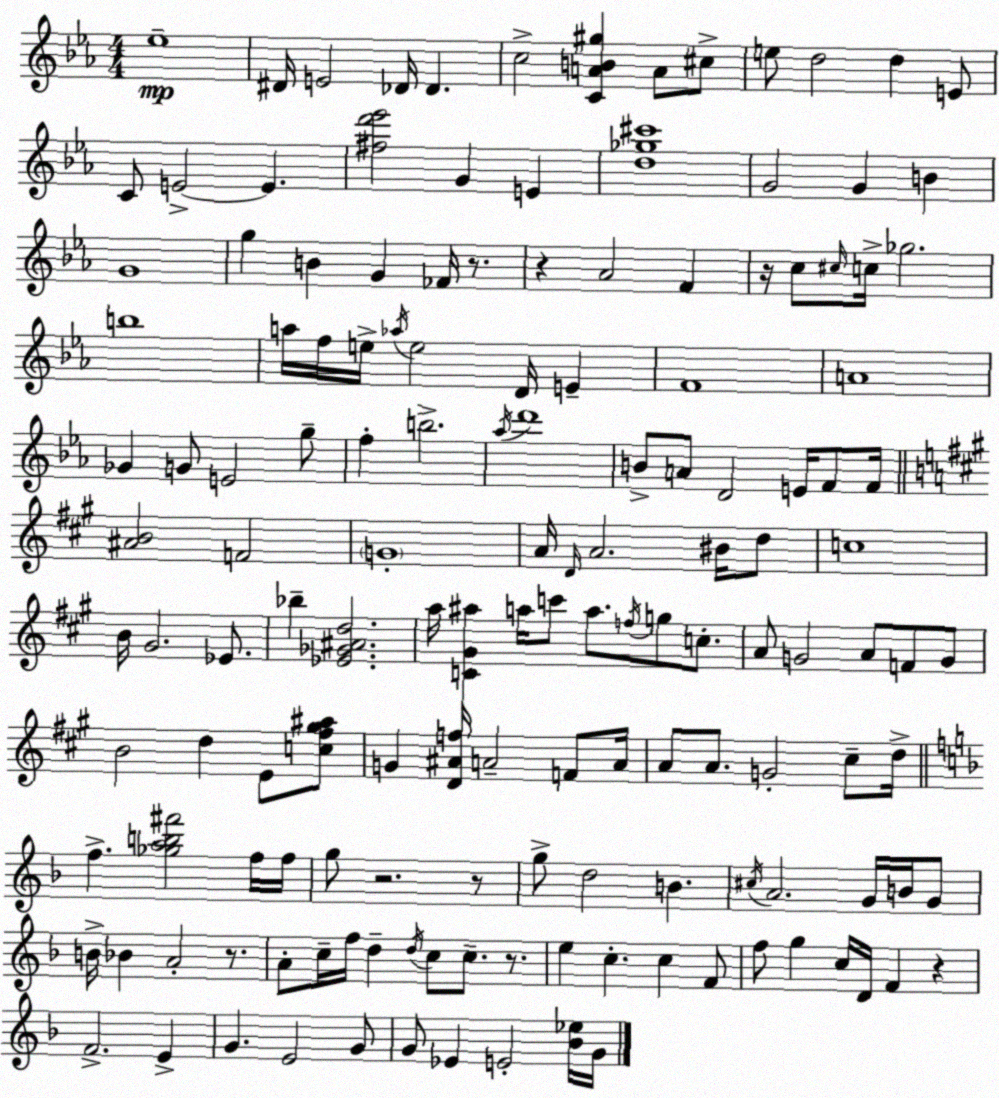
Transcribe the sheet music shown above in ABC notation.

X:1
T:
M:4/4
L:1/8
K:Cm
!mp!!tenuto!e8 | ^D/2 =E4 _D/2 _D3 | !accent!c4 [C=A=B^g]2 =A !accent!^c | =e d4 d2 =E |
C !accent!=E4- =E3 | [^fd'e']4 G2 =E2 | [d_g^c']8 | G4 G2 =B2 |
G8 | g2 =B2 G2 _F/2 z3/2 | z2 A4 F2 | z/2 c {^c/2} !accent!=c/2 _g6 |
=b8 | =a/2 f/2 !accent!=e/2 {/_a/2} =e4 D/2 !tenuto!=E2 | F8 | =A8 |
_G2 =G =E4 !tenuto!=g | .f2 !accent!=b6 | {/a/2} d'8 | !accent!=B =A D4 =E/2 F F/2 ||
K:A
[^AB]4 =F4 | .=G8 | A/2 {D/2} A6 ^B/2 d | =c8 |
B/2 G6 _E3/2 | !tenuto!_b2 [_E_G^Ad]6 | a/2 [=CG^a]2 =a/2 =c' =a3/2 {/=f/2} =g .=c3/2 | A =G4 A =F =G |
B4 d2 E [=cfg^a] | =G2 [D^A=f]/2 !tenuto!=A4 =F =A/2 | A A3/2 .=G4 !tenuto!c !accent!d/2 ||
K:F
!accent!f3 [_ga=b^f']4 =f/2 =f/2 | g z6 z | !accent!g d4 =B3 | {/^c/2} A6 G/2 =B/2 G |
!accent!=B/2 _B2 .A4 z3/2 | .A !tenuto!c/2 f/2 !tenuto!d2 {/d/2} c !tenuto!c3/2 z3/2 | e2 .c3 c2 F | f g2 c/2 D/2 F2 z2 |
!accent!F6 !accent!E2 | G3 E4 G | G _E2 .=E4 [B_e]/2 G/2 |]